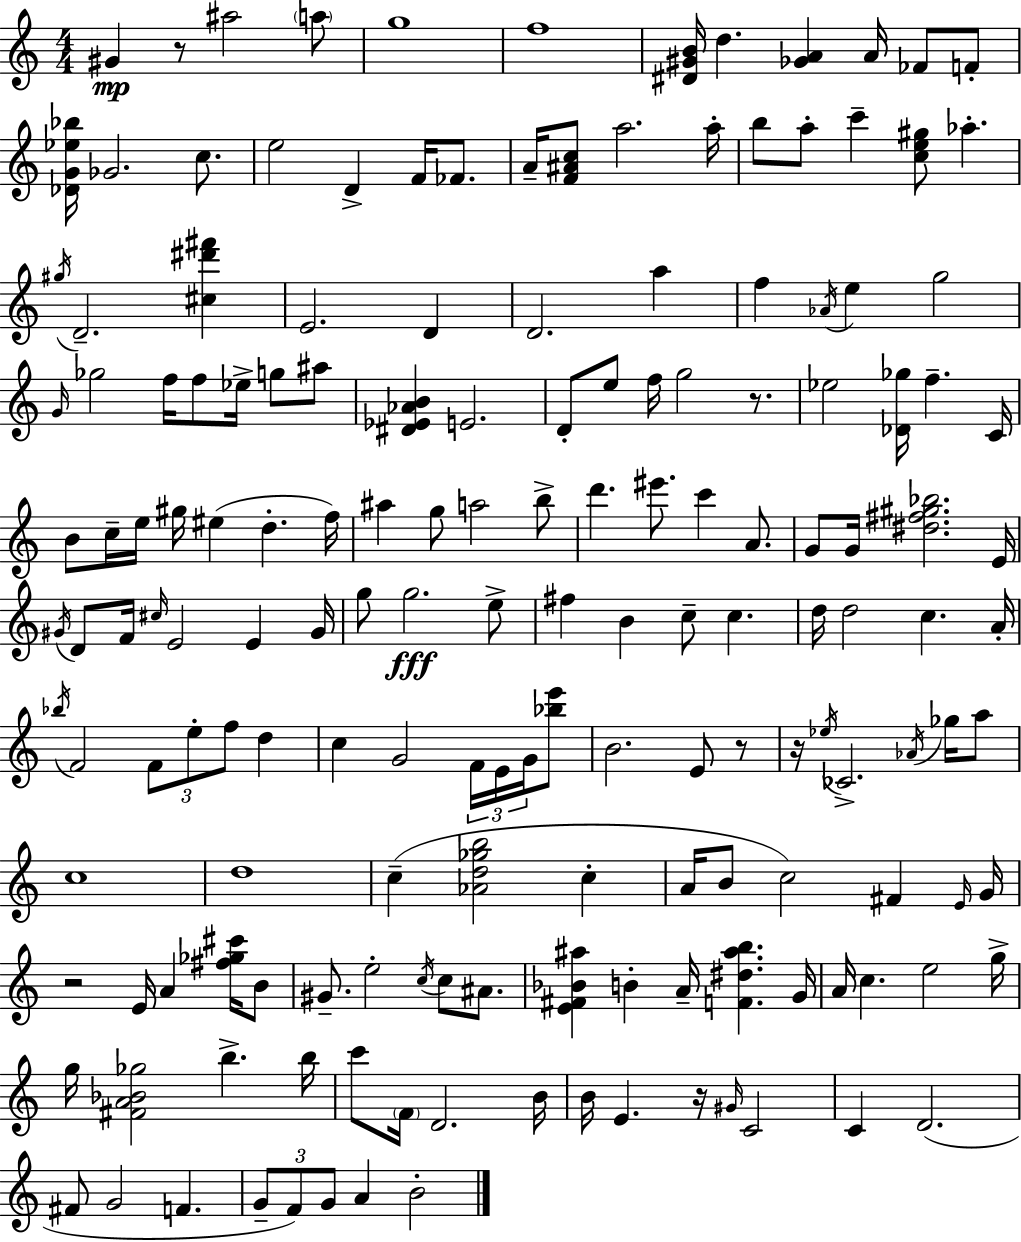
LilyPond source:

{
  \clef treble
  \numericTimeSignature
  \time 4/4
  \key c \major
  gis'4\mp r8 ais''2 \parenthesize a''8 | g''1 | f''1 | <dis' gis' b'>16 d''4. <ges' a'>4 a'16 fes'8 f'8-. | \break <des' g' ees'' bes''>16 ges'2. c''8. | e''2 d'4-> f'16 fes'8. | a'16-- <f' ais' c''>8 a''2. a''16-. | b''8 a''8-. c'''4-- <c'' e'' gis''>8 aes''4.-. | \break \acciaccatura { gis''16 } d'2.-- <cis'' dis''' fis'''>4 | e'2. d'4 | d'2. a''4 | f''4 \acciaccatura { aes'16 } e''4 g''2 | \break \grace { g'16 } ges''2 f''16 f''8 ees''16-> g''8 ais''8 | <dis' ees' aes' b'>4 e'2. | d'8-. e''8 f''16 g''2 r8. | ees''2 <des' ges''>16 f''4.-- c'16 | \break b'8 c''16-- e''16 gis''16 eis''4( d''4.-. f''16) | ais''4 g''8 a''2 b''8-> | d'''4. eis'''8. c'''4 a'8. | g'8 g'16 <dis'' fis'' gis'' bes''>2. e'16 | \break \acciaccatura { gis'16 } d'8 f'16 \grace { cis''16 } e'2 e'4 gis'16 | g''8 g''2.\fff e''8-> | fis''4 b'4 c''8-- c''4. | d''16 d''2 c''4. a'16-. | \break \acciaccatura { bes''16 } f'2 \tuplet 3/2 { f'8 e''8-. f''8 } d''4 | c''4 g'2 \tuplet 3/2 { f'16 e'16 g'16 } <bes'' e'''>8 | b'2. e'8 r8 | r16 \acciaccatura { ees''16 } ces'2.-> \acciaccatura { aes'16 } ges''16 a''8 | \break c''1 | d''1 | c''4--( <aes' d'' ges'' b''>2 c''4-. | a'16 b'8 c''2) fis'4 \grace { e'16 } g'16 | \break r2 e'16 a'4 <fis'' ges'' cis'''>16 b'8 | gis'8.-- e''2-. \acciaccatura { c''16 } c''8 ais'8. | <e' fis' bes' ais''>4 b'4-. a'16-- <f' dis'' ais'' b''>4. g'16 | a'16 c''4. e''2 g''16-> | \break g''16 <fis' a' bes' ges''>2 b''4.-> b''16 | c'''8 \parenthesize f'16 d'2. b'16 | b'16 e'4. r16 \grace { gis'16 } c'2 | c'4 d'2.( | \break fis'8 g'2 f'4. | \tuplet 3/2 { g'8-- f'8) g'8 } a'4 b'2-. | \bar "|."
}